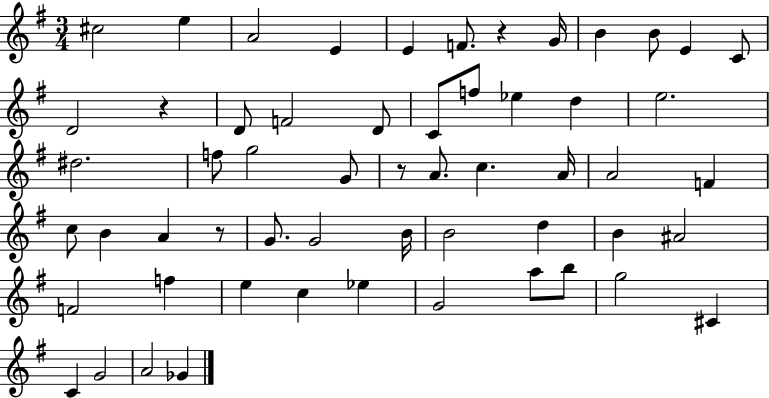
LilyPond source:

{
  \clef treble
  \numericTimeSignature
  \time 3/4
  \key g \major
  cis''2 e''4 | a'2 e'4 | e'4 f'8. r4 g'16 | b'4 b'8 e'4 c'8 | \break d'2 r4 | d'8 f'2 d'8 | c'8 f''8 ees''4 d''4 | e''2. | \break dis''2. | f''8 g''2 g'8 | r8 a'8. c''4. a'16 | a'2 f'4 | \break c''8 b'4 a'4 r8 | g'8. g'2 b'16 | b'2 d''4 | b'4 ais'2 | \break f'2 f''4 | e''4 c''4 ees''4 | g'2 a''8 b''8 | g''2 cis'4 | \break c'4 g'2 | a'2 ges'4 | \bar "|."
}